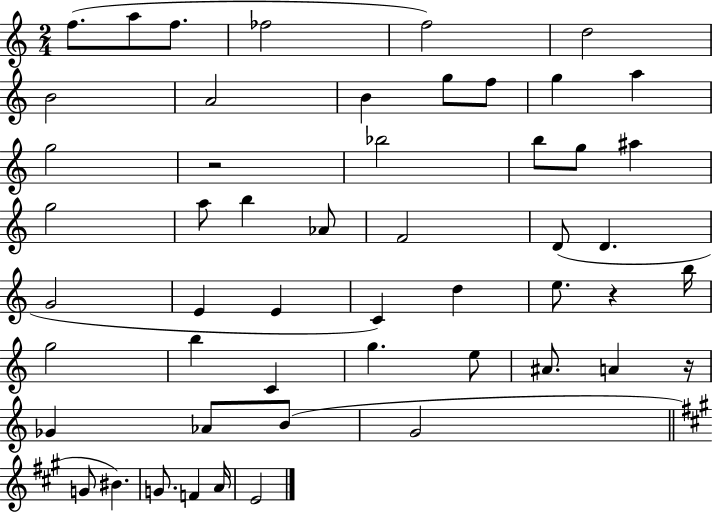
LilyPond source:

{
  \clef treble
  \numericTimeSignature
  \time 2/4
  \key c \major
  f''8.( a''8 f''8. | fes''2 | f''2) | d''2 | \break b'2 | a'2 | b'4 g''8 f''8 | g''4 a''4 | \break g''2 | r2 | bes''2 | b''8 g''8 ais''4 | \break g''2 | a''8 b''4 aes'8 | f'2 | d'8( d'4. | \break g'2 | e'4 e'4 | c'4) d''4 | e''8. r4 b''16 | \break g''2 | b''4 c'4 | g''4. e''8 | ais'8. a'4 r16 | \break ges'4 aes'8 b'8( | g'2 | \bar "||" \break \key a \major g'8 bis'4.) | g'8. f'4 a'16 | e'2 | \bar "|."
}